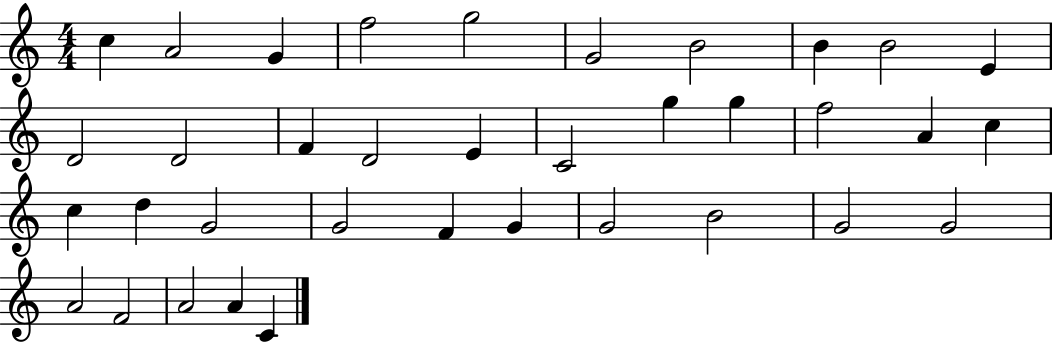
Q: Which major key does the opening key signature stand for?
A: C major